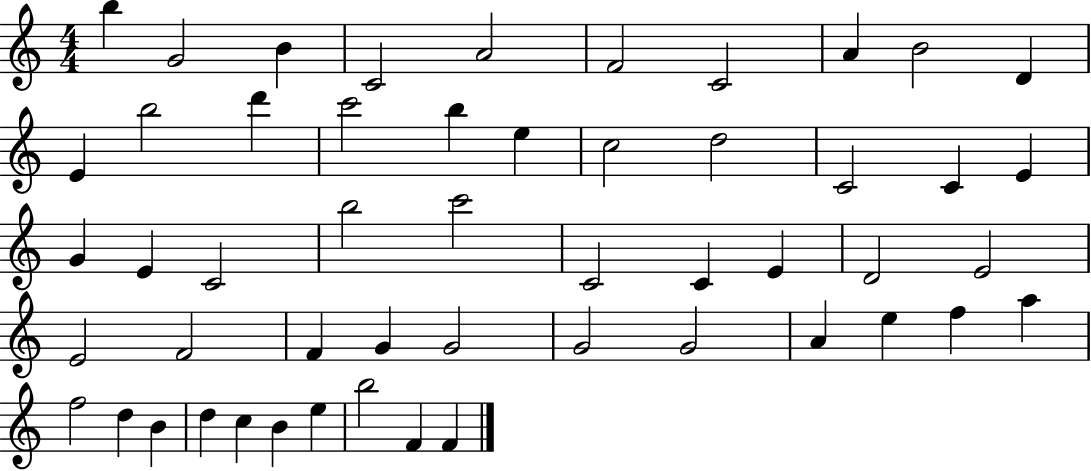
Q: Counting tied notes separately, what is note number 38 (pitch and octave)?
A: G4